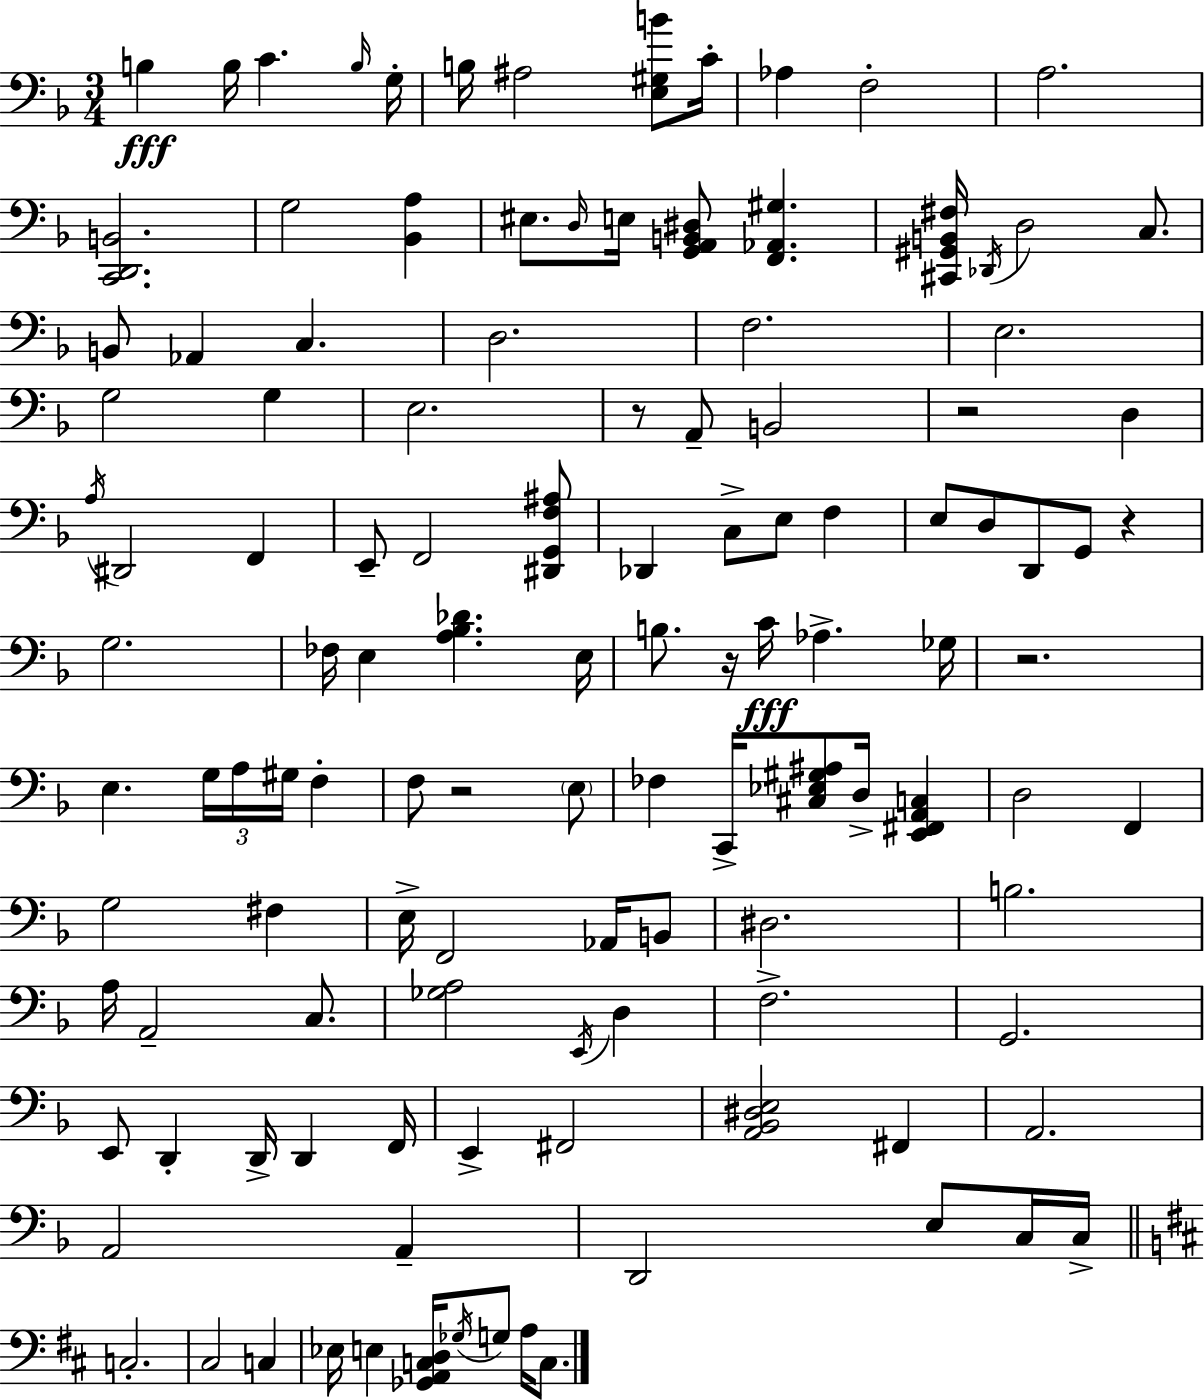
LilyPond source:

{
  \clef bass
  \numericTimeSignature
  \time 3/4
  \key d \minor
  b4\fff b16 c'4. \grace { b16 } g16-. | b16 ais2 <e gis b'>8 c'16-. | aes4 f2-. | a2. | \break <c, d, b,>2. | g2 <bes, a>4 | eis8. \grace { d16 } e16 <g, a, b, dis>8 <f, aes, gis>4. | <cis, gis, b, fis>16 \acciaccatura { des,16 } d2 c8. | \break b,8 aes,4 c4. | d2. | f2. | e2. | \break g2 g4 | e2. | r8 a,8-- b,2 | r2 d4 | \break \acciaccatura { a16 } dis,2 f,4 | e,8-- f,2 <dis, g, f ais>8 | des,4 c8-> e8 f4 | e8 d8 d,8 g,8 r4 | \break g2. | fes16 e4 <a bes des'>4. e16 | b8. r16 c'16\fff aes4.-> ges16 | r2. | \break e4. \tuplet 3/2 { g16 a16 gis16 } f4-. | f8 r2 \parenthesize e8 | fes4 c,16-> <cis ees gis ais>8 d16-> <e, fis, a, c>4 | d2 f,4 | \break g2 fis4 | e16-> f,2 aes,16 b,8 | dis2. | b2. | \break a16 a,2-- c8. | <ges a>2 \acciaccatura { e,16 } d4 | f2.-> | g,2. | \break e,8 d,4-. d,16-> d,4 f,16 | e,4-> fis,2 | <a, bes, dis e>2 fis,4 | a,2. | \break a,2 a,4-- | d,2 e8 c16 c16-> | \bar "||" \break \key b \minor c2.-. | cis2 c4 | ees16 e4 <ges, a, c d>16 \acciaccatura { ges16 } g8 a16 c8. | \bar "|."
}